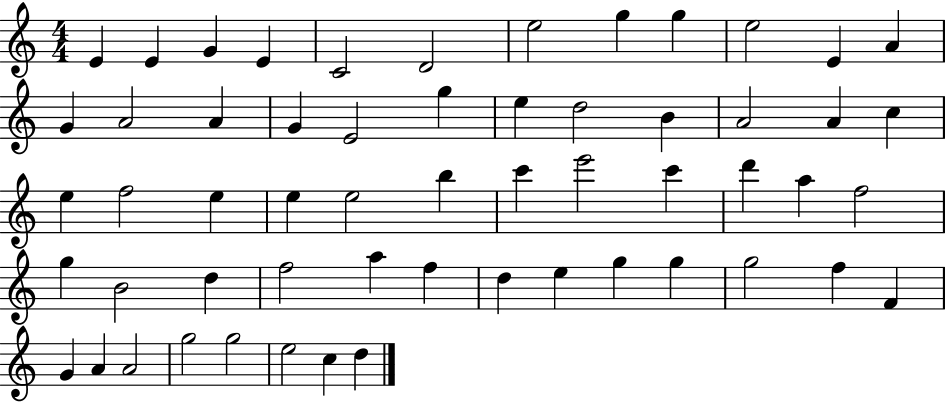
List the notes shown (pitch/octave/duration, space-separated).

E4/q E4/q G4/q E4/q C4/h D4/h E5/h G5/q G5/q E5/h E4/q A4/q G4/q A4/h A4/q G4/q E4/h G5/q E5/q D5/h B4/q A4/h A4/q C5/q E5/q F5/h E5/q E5/q E5/h B5/q C6/q E6/h C6/q D6/q A5/q F5/h G5/q B4/h D5/q F5/h A5/q F5/q D5/q E5/q G5/q G5/q G5/h F5/q F4/q G4/q A4/q A4/h G5/h G5/h E5/h C5/q D5/q